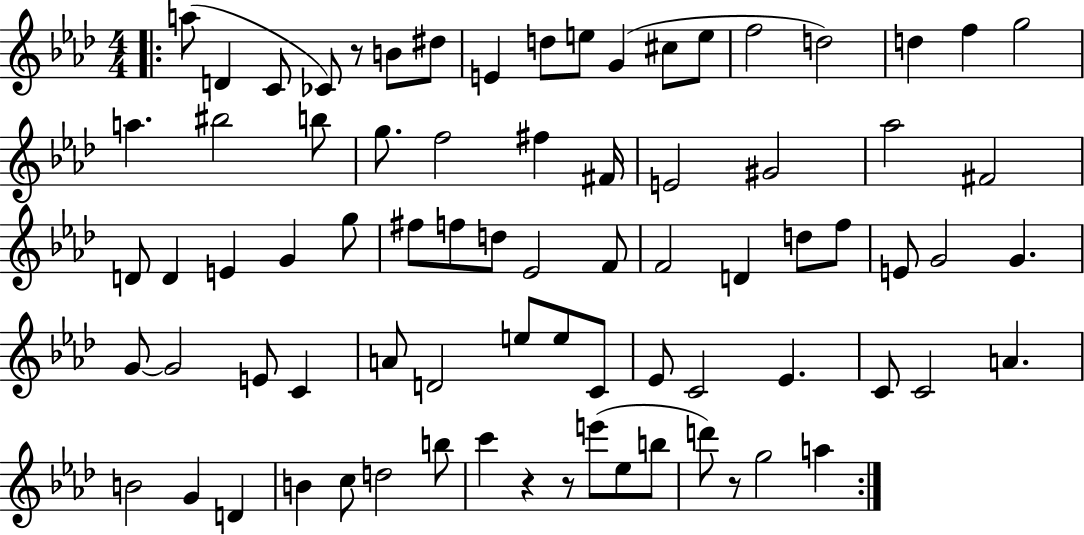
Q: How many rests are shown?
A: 4